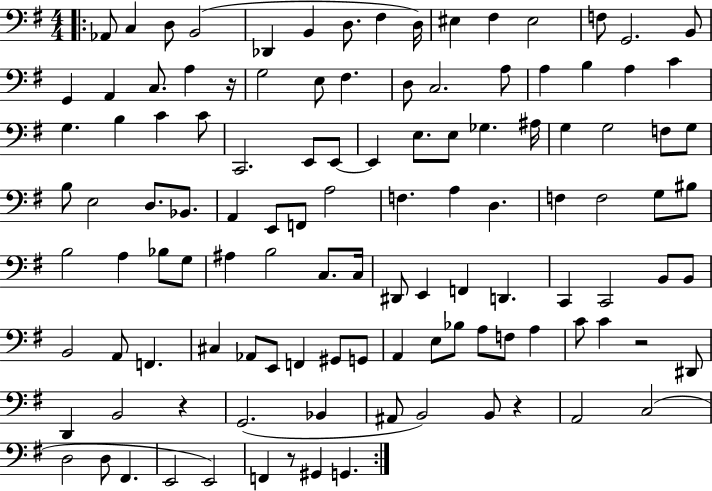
Ab2/e C3/q D3/e B2/h Db2/q B2/q D3/e. F#3/q D3/s E#3/q F#3/q E#3/h F3/e G2/h. B2/e G2/q A2/q C3/e. A3/q R/s G3/h E3/e F#3/q. D3/e C3/h. A3/e A3/q B3/q A3/q C4/q G3/q. B3/q C4/q C4/e C2/h. E2/e E2/e E2/q E3/e. E3/e Gb3/q. A#3/s G3/q G3/h F3/e G3/e B3/e E3/h D3/e. Bb2/e. A2/q E2/e F2/e A3/h F3/q. A3/q D3/q. F3/q F3/h G3/e B#3/e B3/h A3/q Bb3/e G3/e A#3/q B3/h C3/e. C3/s D#2/e E2/q F2/q D2/q. C2/q C2/h B2/e B2/e B2/h A2/e F2/q. C#3/q Ab2/e E2/e F2/q G#2/e G2/e A2/q E3/e Bb3/e A3/e F3/e A3/q C4/e C4/q R/h D#2/e D2/q B2/h R/q G2/h. Bb2/q A#2/e B2/h B2/e R/q A2/h C3/h D3/h D3/e F#2/q. E2/h E2/h F2/q R/e G#2/q G2/q.